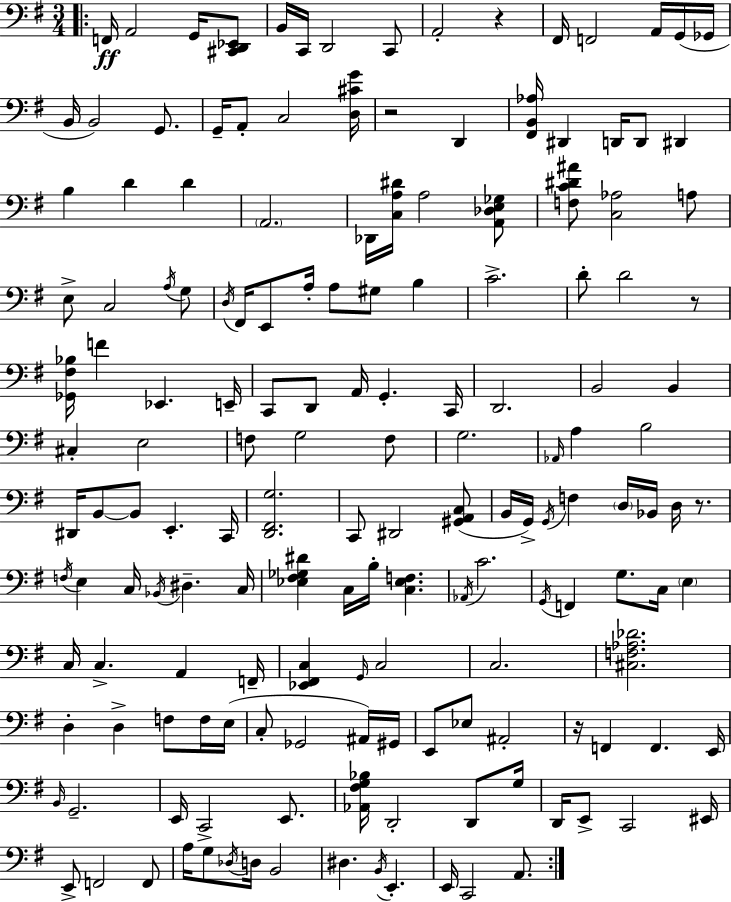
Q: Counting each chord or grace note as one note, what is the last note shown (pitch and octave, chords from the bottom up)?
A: A2